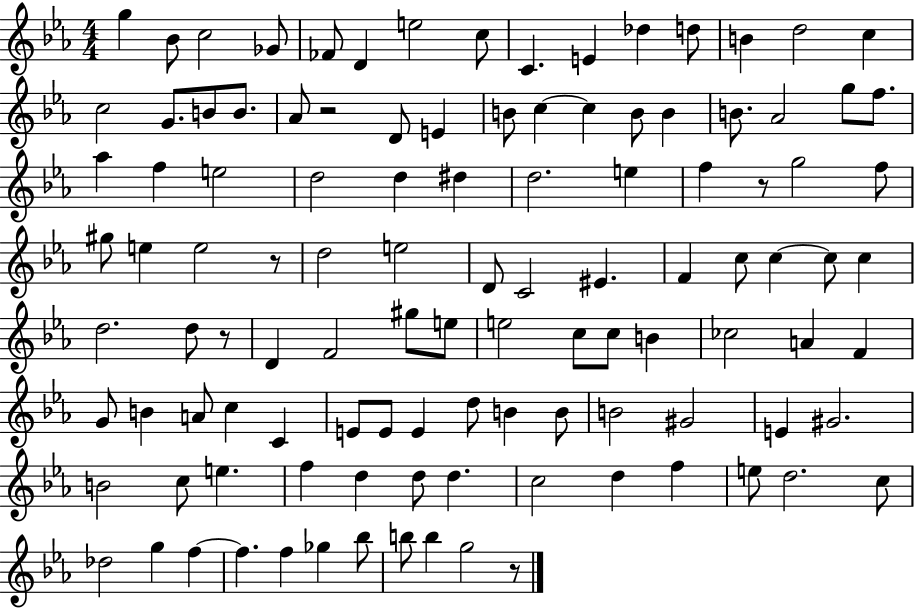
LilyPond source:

{
  \clef treble
  \numericTimeSignature
  \time 4/4
  \key ees \major
  g''4 bes'8 c''2 ges'8 | fes'8 d'4 e''2 c''8 | c'4. e'4 des''4 d''8 | b'4 d''2 c''4 | \break c''2 g'8. b'8 b'8. | aes'8 r2 d'8 e'4 | b'8 c''4~ c''4 b'8 b'4 | b'8. aes'2 g''8 f''8. | \break aes''4 f''4 e''2 | d''2 d''4 dis''4 | d''2. e''4 | f''4 r8 g''2 f''8 | \break gis''8 e''4 e''2 r8 | d''2 e''2 | d'8 c'2 eis'4. | f'4 c''8 c''4~ c''8 c''4 | \break d''2. d''8 r8 | d'4 f'2 gis''8 e''8 | e''2 c''8 c''8 b'4 | ces''2 a'4 f'4 | \break g'8 b'4 a'8 c''4 c'4 | e'8 e'8 e'4 d''8 b'4 b'8 | b'2 gis'2 | e'4 gis'2. | \break b'2 c''8 e''4. | f''4 d''4 d''8 d''4. | c''2 d''4 f''4 | e''8 d''2. c''8 | \break des''2 g''4 f''4~ | f''4. f''4 ges''4 bes''8 | b''8 b''4 g''2 r8 | \bar "|."
}